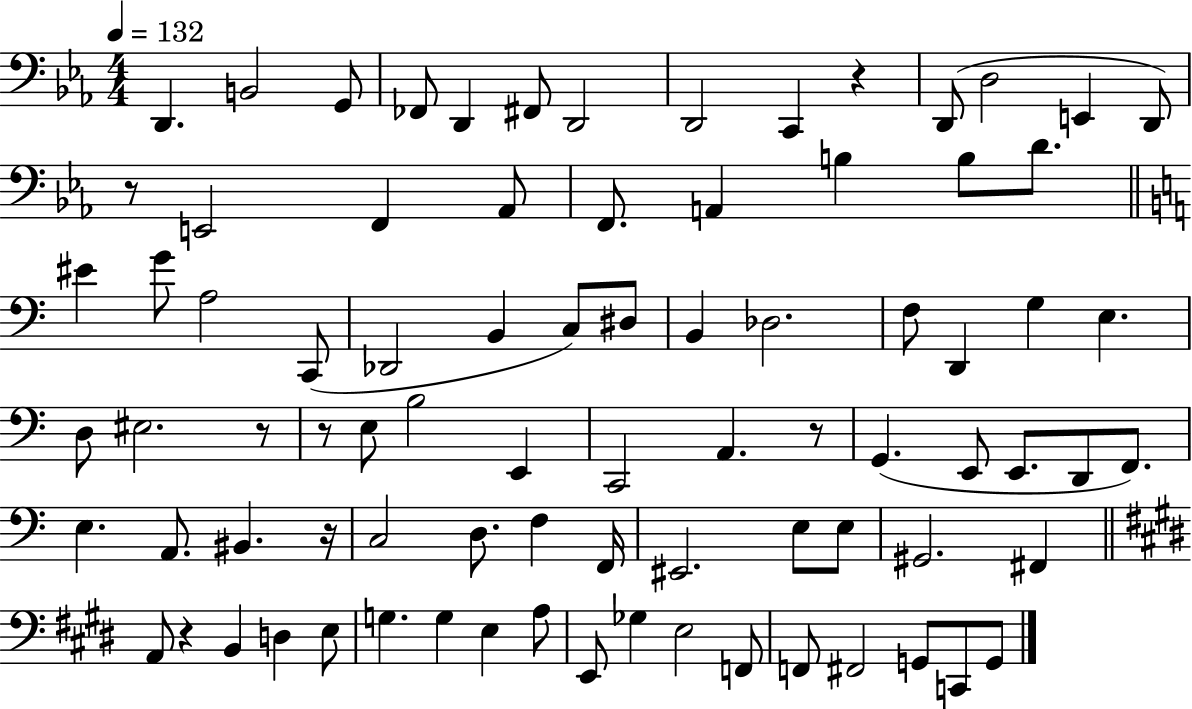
D2/q. B2/h G2/e Fb2/e D2/q F#2/e D2/h D2/h C2/q R/q D2/e D3/h E2/q D2/e R/e E2/h F2/q Ab2/e F2/e. A2/q B3/q B3/e D4/e. E#4/q G4/e A3/h C2/e Db2/h B2/q C3/e D#3/e B2/q Db3/h. F3/e D2/q G3/q E3/q. D3/e E#3/h. R/e R/e E3/e B3/h E2/q C2/h A2/q. R/e G2/q. E2/e E2/e. D2/e F2/e. E3/q. A2/e. B#2/q. R/s C3/h D3/e. F3/q F2/s E#2/h. E3/e E3/e G#2/h. F#2/q A2/e R/q B2/q D3/q E3/e G3/q. G3/q E3/q A3/e E2/e Gb3/q E3/h F2/e F2/e F#2/h G2/e C2/e G2/e